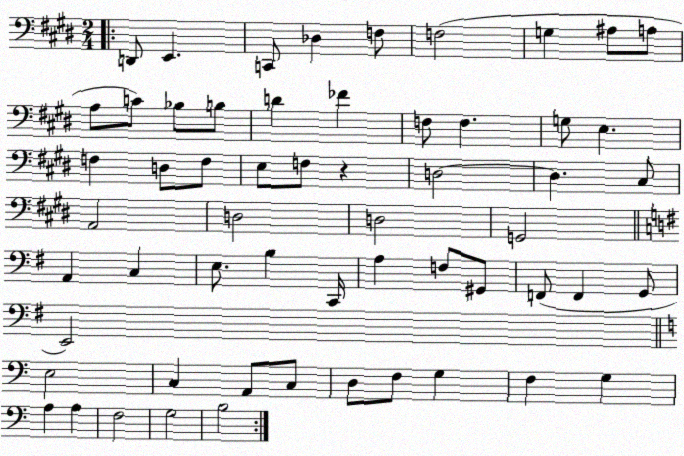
X:1
T:
M:2/4
L:1/8
K:E clef=bass
|: =D,, E,,3 | =C,, _D,2 =F, | (=F,4 | =G,2 ^A, =A, |
A, =C) _B, =B, | =D2 _F2 | =F, =F,3 | =G, E,3 |
=F,2 =D, =F, | E, =F, z2 | =D,4- | =D,3 C, |
A,,4 | =D,4 | =D,4 | =G,,4 ||
K:Em clef=bass
A,,2 C,2 | E,3/2 B,2 C,,/2 | A,2 =F, ^G,, | (=F,, =F,,2 G,, |
E,,4) ||
K:C clef=bass
E,4 | C,2 A,, C, | D, F, G,2 | F,2 G,2 |
A,2 A,2 | F,4 | G,4 | B,4 :|